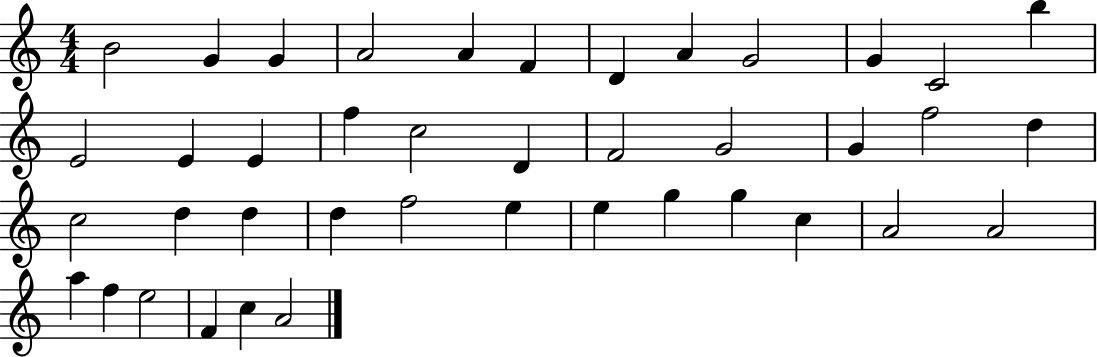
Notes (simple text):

B4/h G4/q G4/q A4/h A4/q F4/q D4/q A4/q G4/h G4/q C4/h B5/q E4/h E4/q E4/q F5/q C5/h D4/q F4/h G4/h G4/q F5/h D5/q C5/h D5/q D5/q D5/q F5/h E5/q E5/q G5/q G5/q C5/q A4/h A4/h A5/q F5/q E5/h F4/q C5/q A4/h